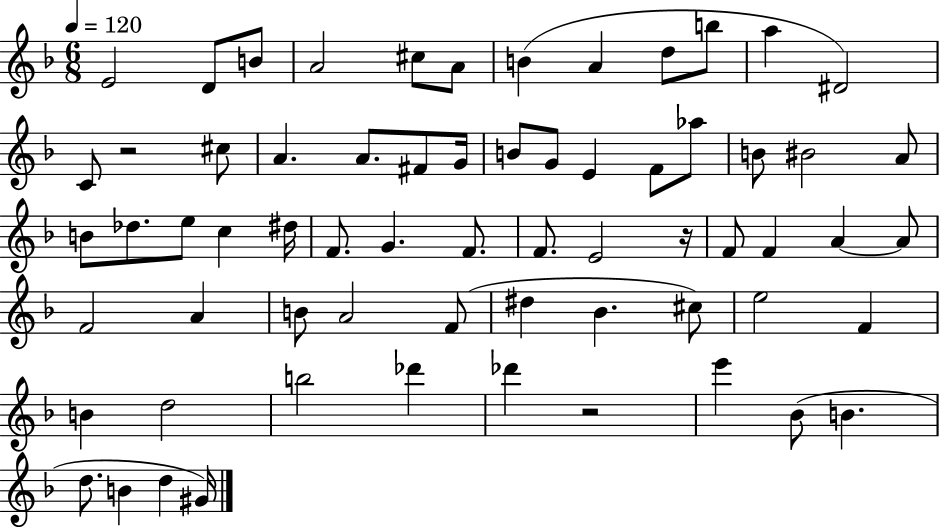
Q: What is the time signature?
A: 6/8